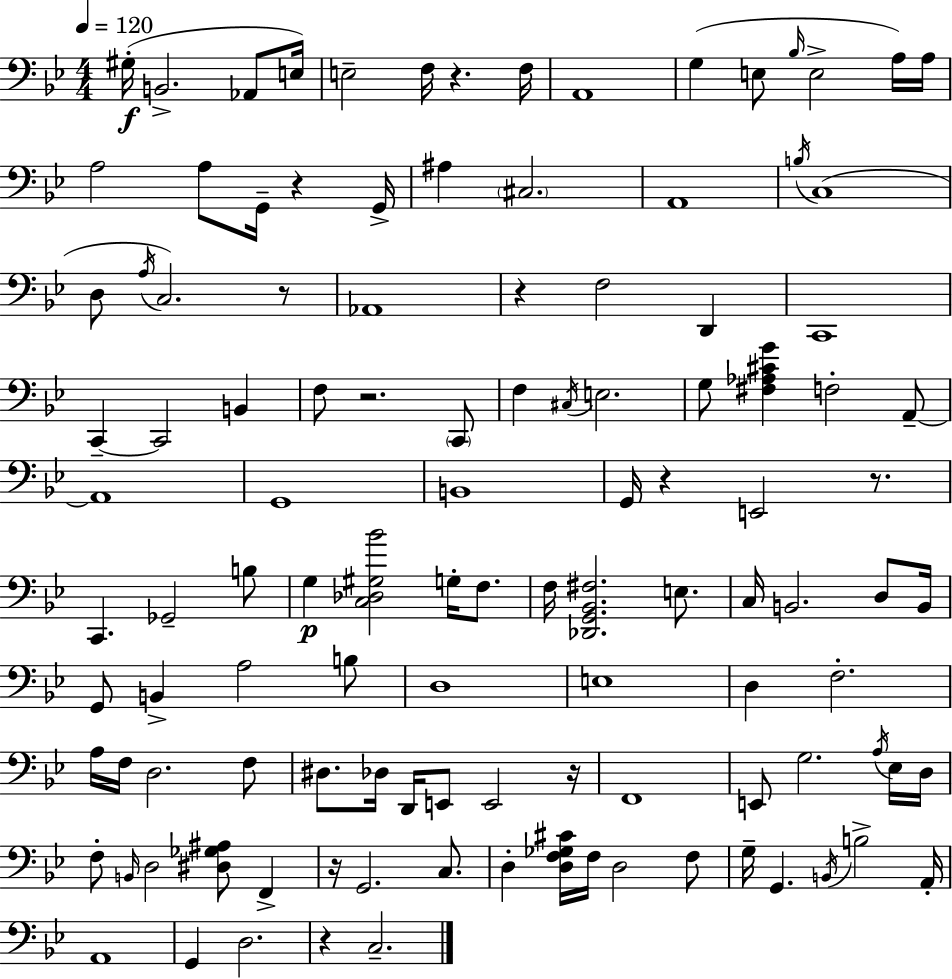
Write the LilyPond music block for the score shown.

{
  \clef bass
  \numericTimeSignature
  \time 4/4
  \key g \minor
  \tempo 4 = 120
  gis16-.(\f b,2.-> aes,8 e16) | e2-- f16 r4. f16 | a,1 | g4( e8 \grace { bes16 } e2-> a16) a16 | \break a2 a8 g,16-- r4 g,16-> | ais4 \parenthesize cis2. | a,1 | \acciaccatura { b16 } c1( | \break d8 \acciaccatura { a16 }) c2. r8 | aes,1 | r4 f2 d,4 | c,1 | \break c,4--~ c,2 b,4 | f8 r2. \parenthesize c,8 | f4 \acciaccatura { cis16 } e2. | g8 <fis aes cis' g'>4 f2-. a,8--~ | \break a,1 | g,1 | b,1 | g,16 r4 e,2 r8. | \break c,4. ges,2-- b8 | g4\p <c des gis bes'>2 g16-. f8. | f16 <des, g, bes, fis>2. e8. | c16 b,2. d8 b,16 | \break g,8 b,4-> a2 b8 | d1 | e1 | d4 f2.-. | \break a16 f16 d2. f8 | dis8. des16 d,16 e,8 e,2 r16 | f,1 | e,8 g2. \acciaccatura { a16 } ees16 d16 | \break f8-. \grace { b,16 } d2 <dis ges ais>8 f,4-> | r16 g,2. c8. | d4-. <d f ges cis'>16 f16 d2 f8 | g16-- g,4. \acciaccatura { b,16 } b2-> a,16-. | \break a,1 | g,4 d2. | r4 c2.-- | \bar "|."
}